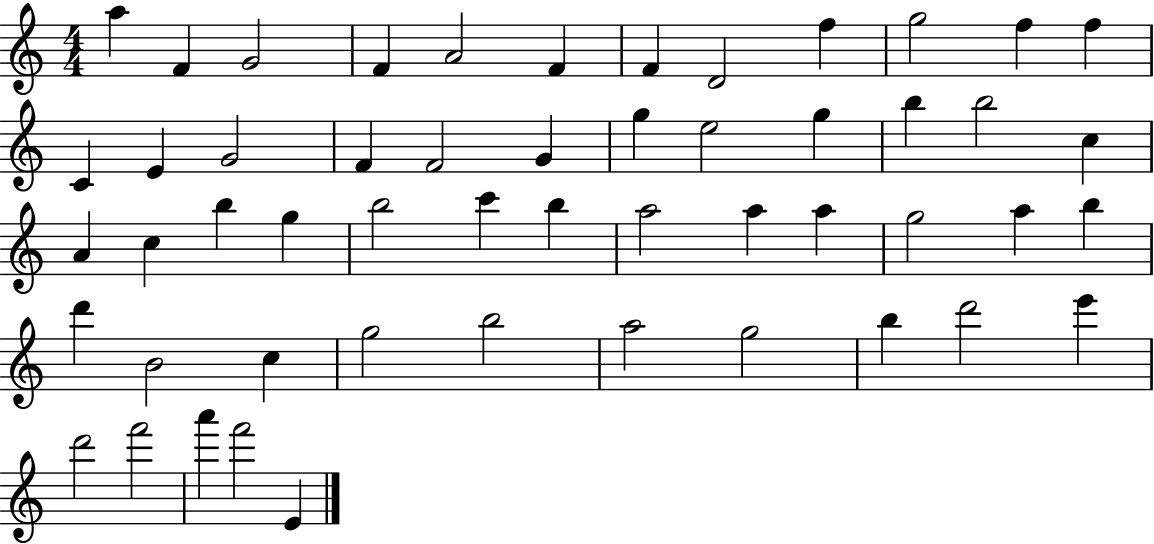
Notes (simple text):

A5/q F4/q G4/h F4/q A4/h F4/q F4/q D4/h F5/q G5/h F5/q F5/q C4/q E4/q G4/h F4/q F4/h G4/q G5/q E5/h G5/q B5/q B5/h C5/q A4/q C5/q B5/q G5/q B5/h C6/q B5/q A5/h A5/q A5/q G5/h A5/q B5/q D6/q B4/h C5/q G5/h B5/h A5/h G5/h B5/q D6/h E6/q D6/h F6/h A6/q F6/h E4/q